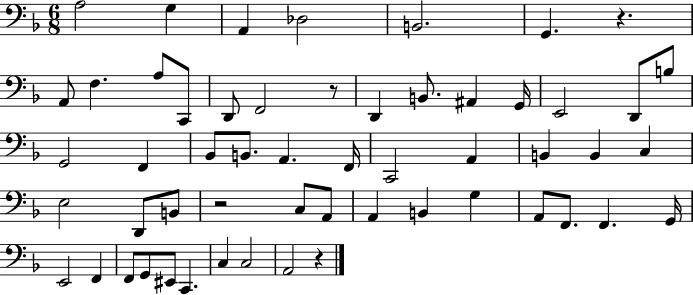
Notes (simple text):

A3/h G3/q A2/q Db3/h B2/h. G2/q. R/q. A2/e F3/q. A3/e C2/e D2/e F2/h R/e D2/q B2/e. A#2/q G2/s E2/h D2/e B3/e G2/h F2/q Bb2/e B2/e. A2/q. F2/s C2/h A2/q B2/q B2/q C3/q E3/h D2/e B2/e R/h C3/e A2/e A2/q B2/q G3/q A2/e F2/e. F2/q. G2/s E2/h F2/q F2/e G2/e E#2/e C2/q. C3/q C3/h A2/h R/q